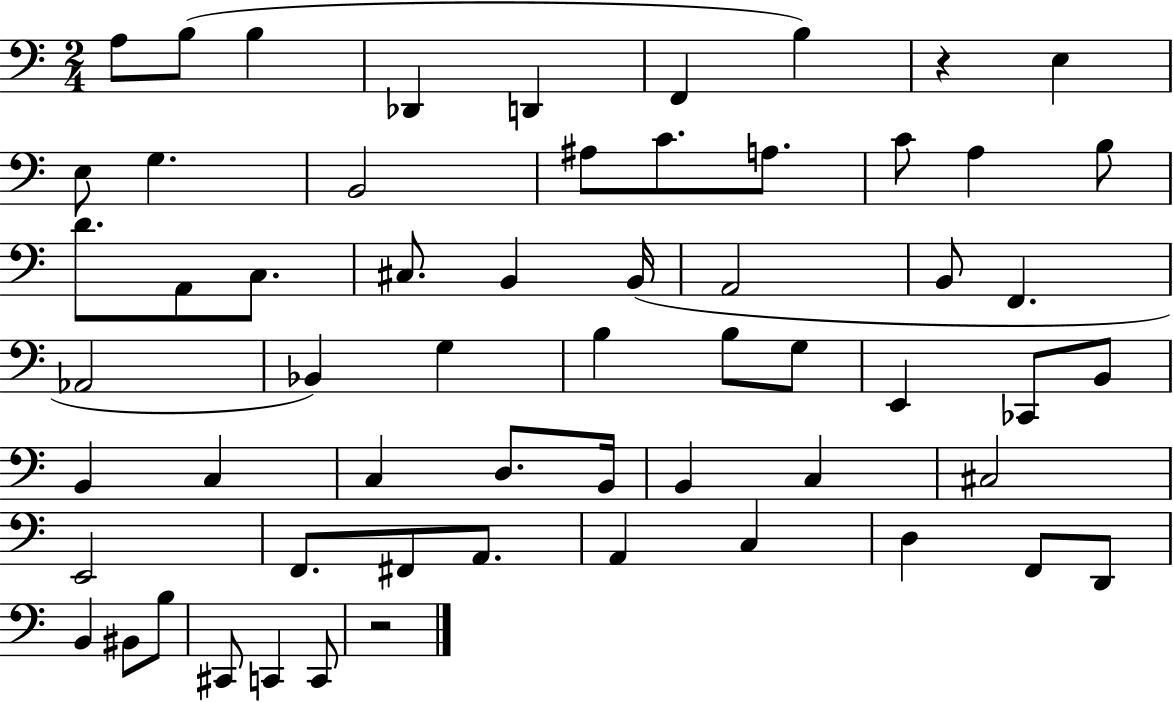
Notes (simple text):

A3/e B3/e B3/q Db2/q D2/q F2/q B3/q R/q E3/q E3/e G3/q. B2/h A#3/e C4/e. A3/e. C4/e A3/q B3/e D4/e. A2/e C3/e. C#3/e. B2/q B2/s A2/h B2/e F2/q. Ab2/h Bb2/q G3/q B3/q B3/e G3/e E2/q Cb2/e B2/e B2/q C3/q C3/q D3/e. B2/s B2/q C3/q C#3/h E2/h F2/e. F#2/e A2/e. A2/q C3/q D3/q F2/e D2/e B2/q B#2/e B3/e C#2/e C2/q C2/e R/h